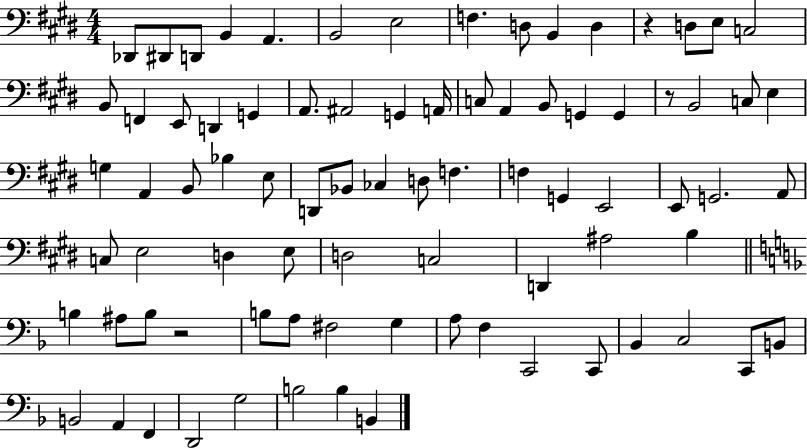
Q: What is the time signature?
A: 4/4